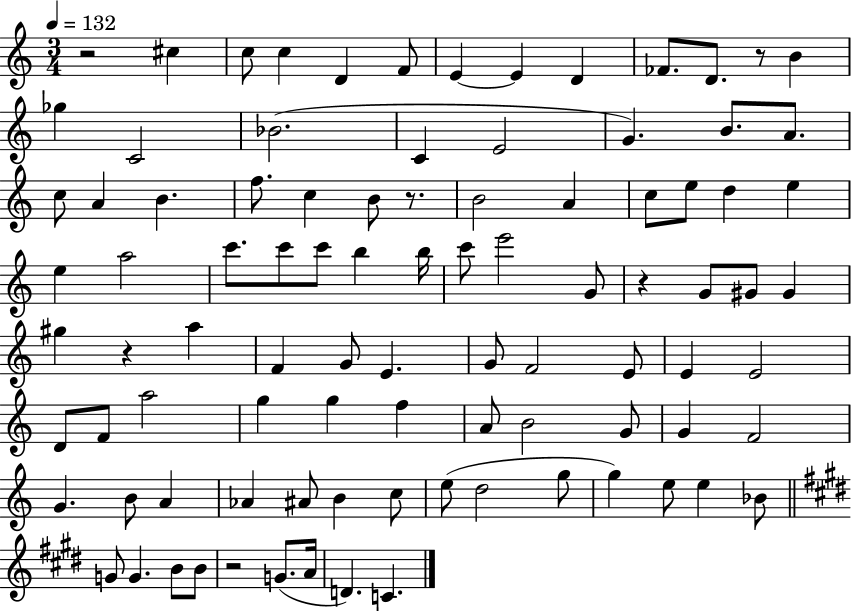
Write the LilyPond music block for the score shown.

{
  \clef treble
  \numericTimeSignature
  \time 3/4
  \key c \major
  \tempo 4 = 132
  r2 cis''4 | c''8 c''4 d'4 f'8 | e'4~ e'4 d'4 | fes'8. d'8. r8 b'4 | \break ges''4 c'2 | bes'2.( | c'4 e'2 | g'4.) b'8. a'8. | \break c''8 a'4 b'4. | f''8. c''4 b'8 r8. | b'2 a'4 | c''8 e''8 d''4 e''4 | \break e''4 a''2 | c'''8. c'''8 c'''8 b''4 b''16 | c'''8 e'''2 g'8 | r4 g'8 gis'8 gis'4 | \break gis''4 r4 a''4 | f'4 g'8 e'4. | g'8 f'2 e'8 | e'4 e'2 | \break d'8 f'8 a''2 | g''4 g''4 f''4 | a'8 b'2 g'8 | g'4 f'2 | \break g'4. b'8 a'4 | aes'4 ais'8 b'4 c''8 | e''8( d''2 g''8 | g''4) e''8 e''4 bes'8 | \break \bar "||" \break \key e \major g'8 g'4. b'8 b'8 | r2 g'8.( a'16 | d'4.) c'4. | \bar "|."
}